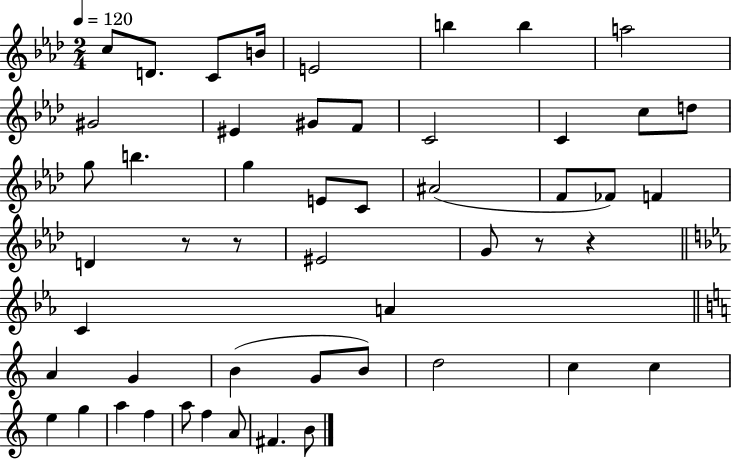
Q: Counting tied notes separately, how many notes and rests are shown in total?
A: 51